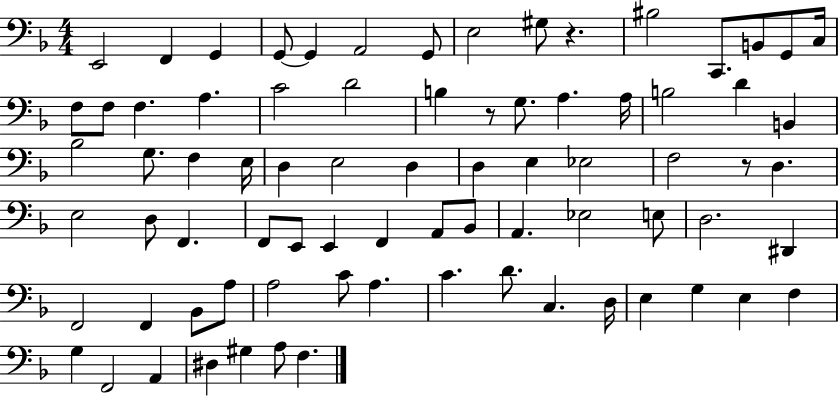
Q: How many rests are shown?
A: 3